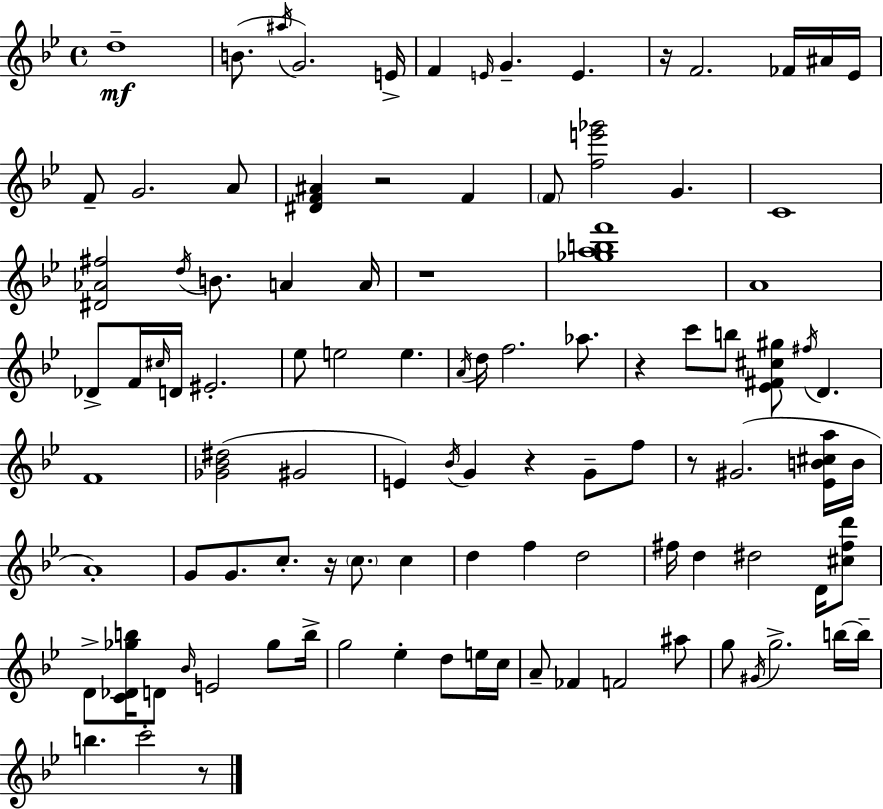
D5/w B4/e. {A#5/s} G4/h. E4/s F4/q {E4/s} G4/q. E4/q. R/s F4/h. Fb4/s A#4/s Eb4/s F4/e G4/h. A4/e [D#4,F4,A#4]/q R/h F4/q F4/e [F5,E6,Gb6]/h G4/q. C4/w [D#4,Ab4,F#5]/h {D5/s} B4/e. A4/q A4/s R/w [Gb5,A5,B5,F6]/w A4/w Db4/e F4/s {C#5/s} D4/s E#4/h. Eb5/e E5/h E5/q. {A4/s} D5/s F5/h. Ab5/e. R/q C6/e B5/e [Eb4,F#4,C#5,G#5]/e {F#5/s} D4/q. F4/w [Gb4,Bb4,D#5]/h G#4/h E4/q {Bb4/s} G4/q R/q G4/e F5/e R/e G#4/h. [Eb4,B4,C#5,A5]/s B4/s A4/w G4/e G4/e. C5/e. R/s C5/e. C5/q D5/q F5/q D5/h F#5/s D5/q D#5/h D4/s [C#5,F#5,D6]/e D4/e [C4,Db4,Gb5,B5]/s D4/e {Bb4/s} E4/h Gb5/e B5/s G5/h Eb5/q D5/e E5/s C5/s A4/e Fb4/q F4/h A#5/e G5/e {G#4/s} G5/h. B5/s B5/s B5/q. C6/h R/e